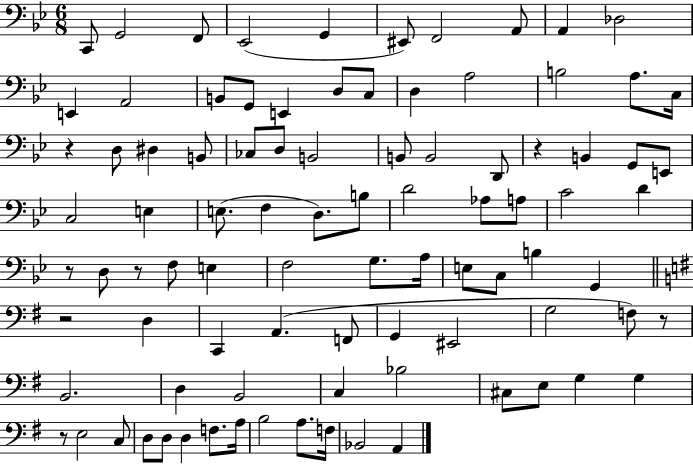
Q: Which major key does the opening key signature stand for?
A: Bb major